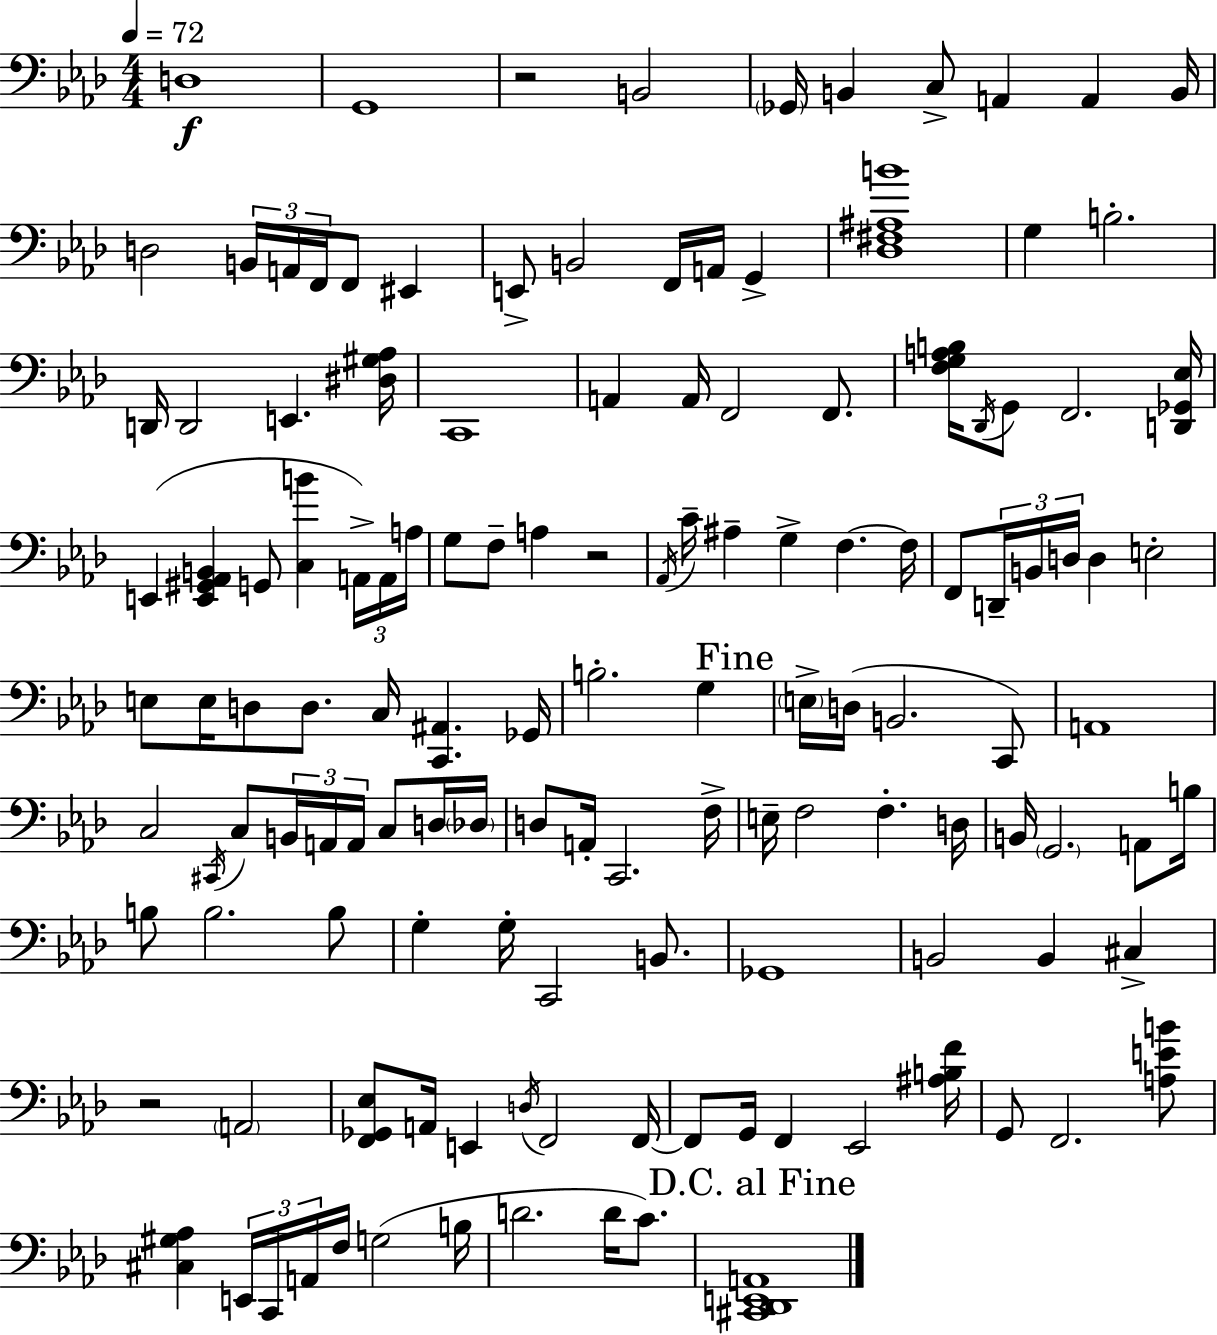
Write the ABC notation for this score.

X:1
T:
M:4/4
L:1/8
Q:1/4=72
K:Fm clef=bass
!f!=D,8 | G,,8 | z4 =B,,4 | _G,,/2 =B,,2 !accent!C, =A,,2 =A,,2 =B,,/2 |
=D,4 (3=B,,/2 =A,,/2 F,,/2 F,, ^E,,2 | !accent!=E,, =B,,4 F,,/2 =A,,/2 !accent!G,,2 | [D,^F,^A,=B]8 | G,2 .=B,6 |
=D,,/2 =D,,4 =E,,3 [^D,^G,A,]/2 | C,,8 | =A,,2 =A,,/2 F,,4 F,,3/2 | [F,G,=A,=B,]/2 {/D,,/2} G,, F,,6 [=D,,_G,,E,]/2 |
(=E,,2 [=E,,^G,,A,,=B,,]2 =G,, [C,=B]2 (3!accent!=A,,/2) =A,,/2 =A,/2 | G, !tenuto!F, =A,2 z4 | {/A,,/2} !tenuto!C/2 !tenuto!^A,2 !accent!G,2 F,3- F,/2 | F,, (3!tenuto!=D,,/2 =B,,/2 =D,/2 =D,2 .=E,4 |
=E, =E,/2 =D, =D,3/2 C,/2 [C,,^A,,]3 _G,,/2 | .=B,6 G,2 "^Fine"| !accent!=E,/2 (=D,/2 =B,,6 C,,) | =A,,8 |
C,4 {/^C,,/2} =C, (3=B,,/2 =A,,/2 =A,,/2 =C, =D,/2 _D,/2 | =D, .=A,,/2 C,,6 !accent!F,/2 | !tenuto!=E,/2 F,4 .F,3 =D,/2 | =B,,/2 G,,6 =A,, =B,/2 |
=B, =B,6 =B, | .G,2 .G,/2 C,,4 =B,,3/2 | _G,,8 | =B,,4 =B,,2 !accent!^C,2 |
z4 =A,,4 | [F,,_G,,E,] =A,,/2 =E,,2 {/=D,/2} F,,4 F,,/2- | F,, G,,/2 F,,2 E,,4 [^A,=B,F]/2 | G,, F,,6 [=A,=E=B] |
[^C,^G,A,]2 (3=E,,/2 =C,,/2 =A,,/2 F,/2 (=G,4 =B,/2 | =D6 =D/2 C3/2) | [^C,,D,,=E,,=A,,]8 "^D.C. al Fine"|]